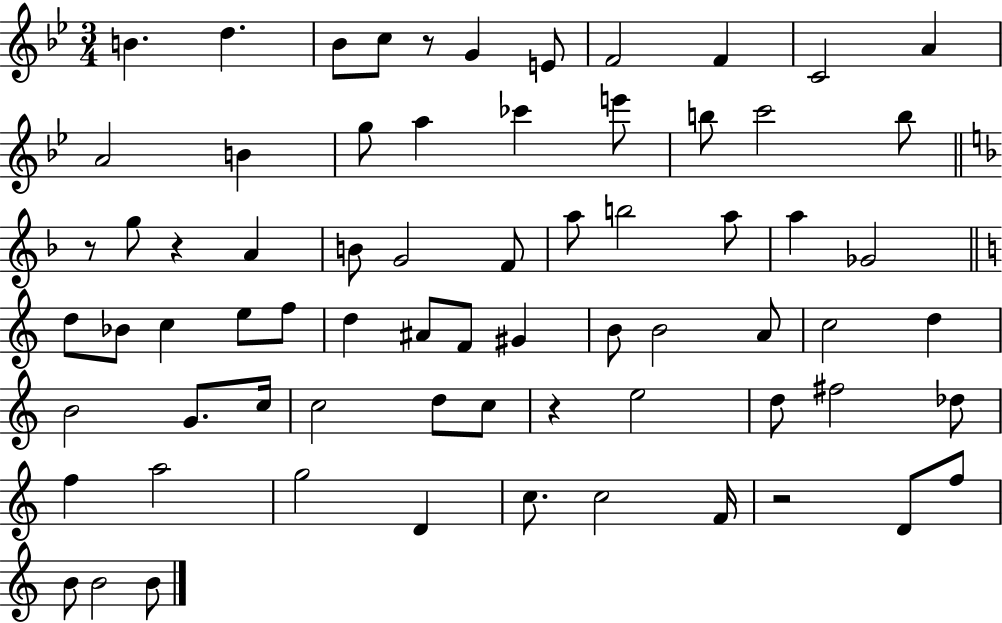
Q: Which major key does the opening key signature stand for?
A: Bb major